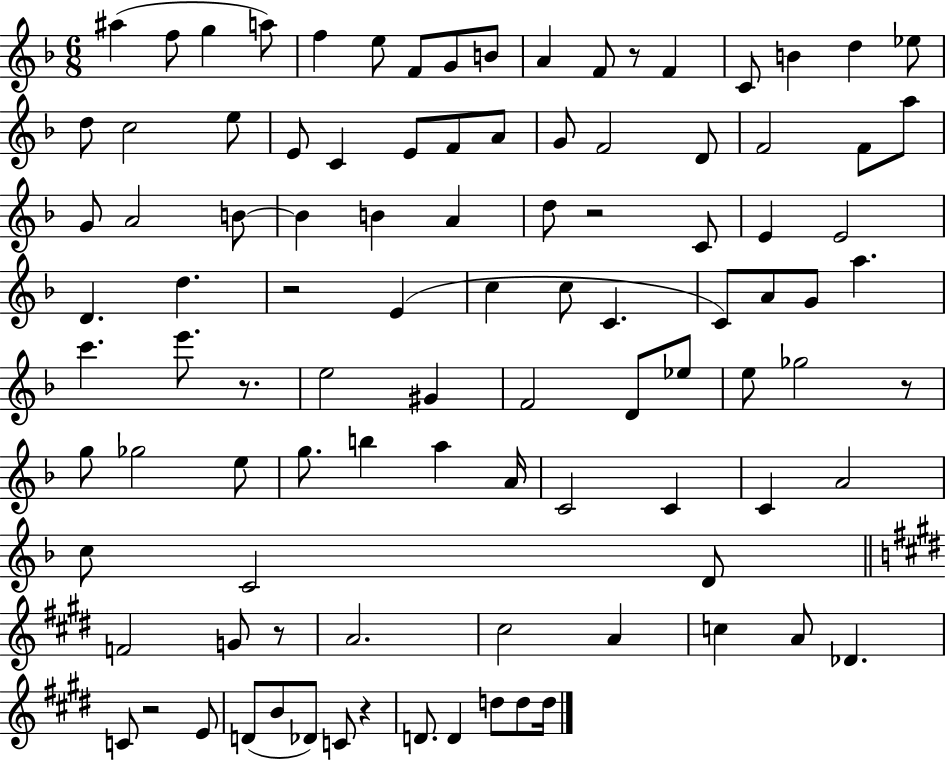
A#5/q F5/e G5/q A5/e F5/q E5/e F4/e G4/e B4/e A4/q F4/e R/e F4/q C4/e B4/q D5/q Eb5/e D5/e C5/h E5/e E4/e C4/q E4/e F4/e A4/e G4/e F4/h D4/e F4/h F4/e A5/e G4/e A4/h B4/e B4/q B4/q A4/q D5/e R/h C4/e E4/q E4/h D4/q. D5/q. R/h E4/q C5/q C5/e C4/q. C4/e A4/e G4/e A5/q. C6/q. E6/e. R/e. E5/h G#4/q F4/h D4/e Eb5/e E5/e Gb5/h R/e G5/e Gb5/h E5/e G5/e. B5/q A5/q A4/s C4/h C4/q C4/q A4/h C5/e C4/h D4/e F4/h G4/e R/e A4/h. C#5/h A4/q C5/q A4/e Db4/q. C4/e R/h E4/e D4/e B4/e Db4/e C4/e R/q D4/e. D4/q D5/e D5/e D5/s